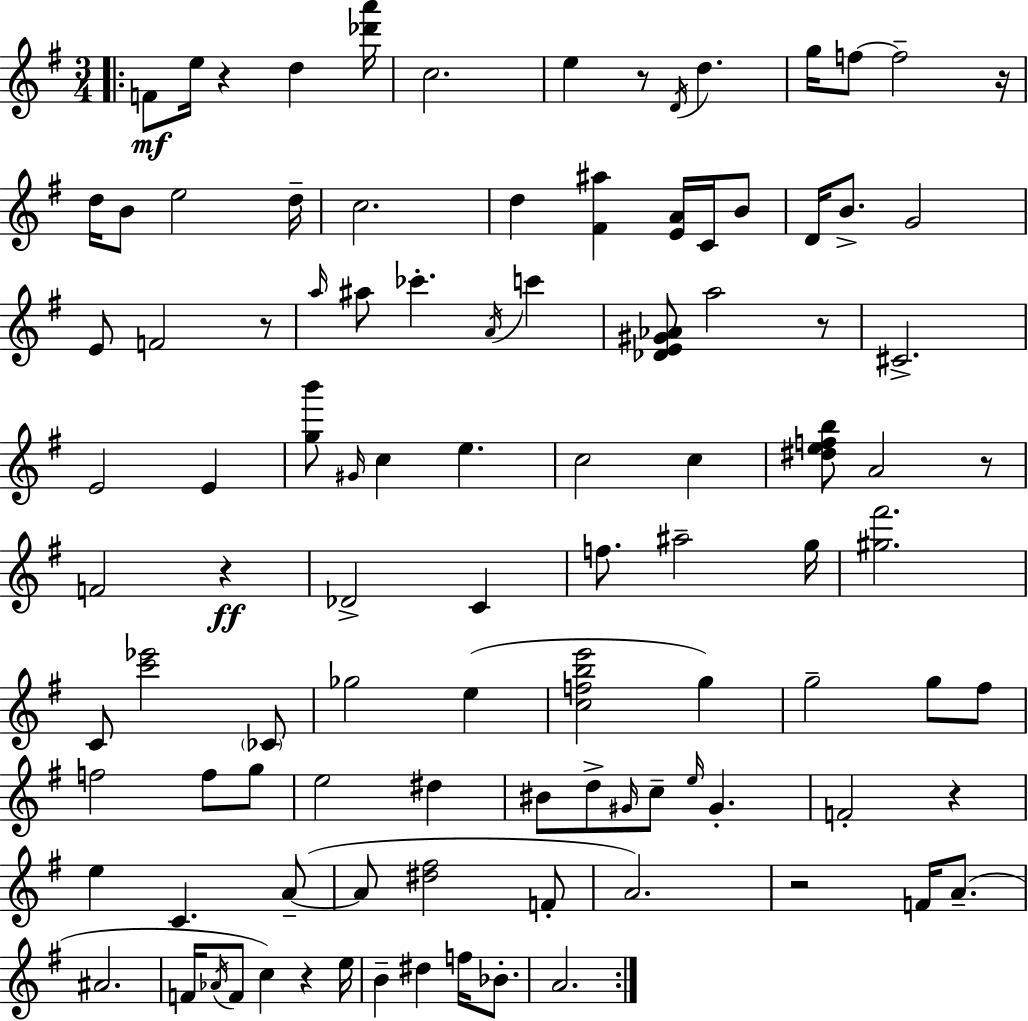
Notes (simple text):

F4/e E5/s R/q D5/q [Db6,A6]/s C5/h. E5/q R/e {D4/s} D5/q. G5/s F5/e F5/h R/s D5/s B4/e E5/h D5/s C5/h. D5/q [F#4,A#5]/q [E4,A4]/s C4/s B4/e D4/s B4/e. G4/h E4/e F4/h R/e {A5/s} A#5/e Cb6/q. {A4/s} C6/q [Db4,E4,G#4,Ab4]/e A5/h R/e C#4/h. E4/h E4/q [G5,B6]/e {G#4/s} C5/q E5/q. C5/h C5/q [D#5,E5,F5,B5]/e A4/h R/e F4/h R/q Db4/h C4/q F5/e. A#5/h G5/s [G#5,F#6]/h. C4/e [C6,Eb6]/h Cb4/e Gb5/h E5/q [C5,F5,B5,E6]/h G5/q G5/h G5/e F#5/e F5/h F5/e G5/e E5/h D#5/q B#4/e D5/e {G#4/s} C5/e {E5/s} G#4/q. F4/h R/q E5/q C4/q. A4/e A4/e [D#5,F#5]/h F4/e A4/h. R/h F4/s A4/e. A#4/h. F4/s {Ab4/s} F4/e C5/q R/q E5/s B4/q D#5/q F5/s Bb4/e. A4/h.